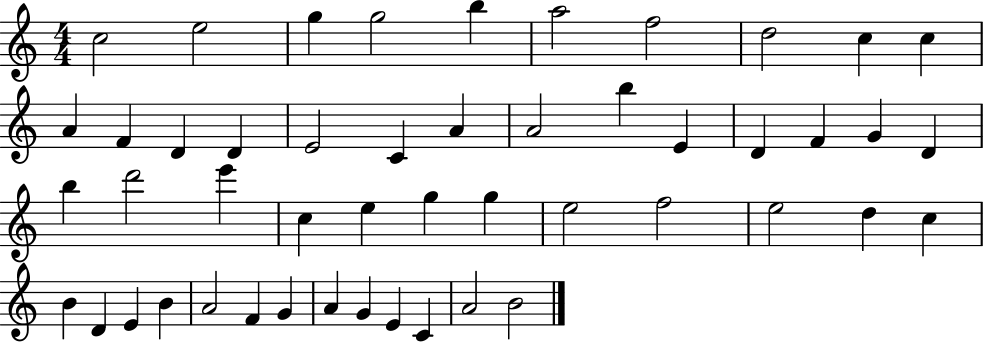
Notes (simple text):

C5/h E5/h G5/q G5/h B5/q A5/h F5/h D5/h C5/q C5/q A4/q F4/q D4/q D4/q E4/h C4/q A4/q A4/h B5/q E4/q D4/q F4/q G4/q D4/q B5/q D6/h E6/q C5/q E5/q G5/q G5/q E5/h F5/h E5/h D5/q C5/q B4/q D4/q E4/q B4/q A4/h F4/q G4/q A4/q G4/q E4/q C4/q A4/h B4/h